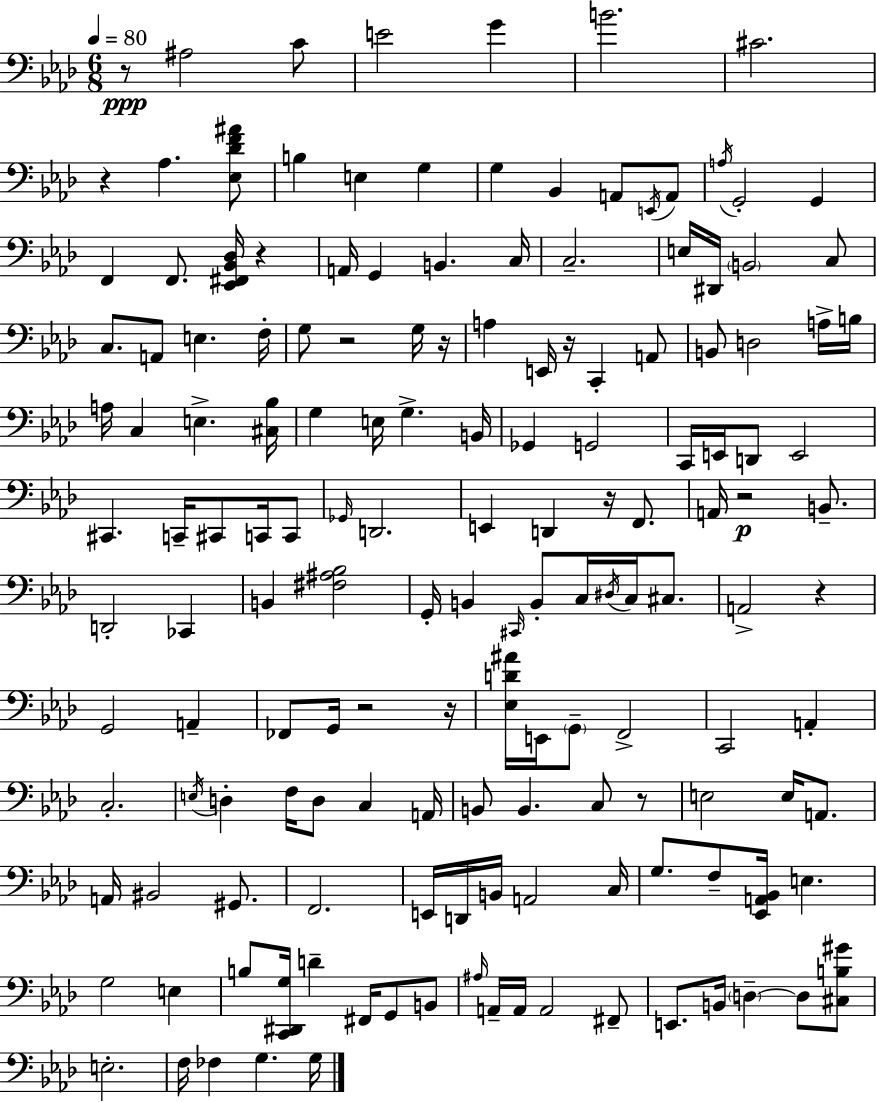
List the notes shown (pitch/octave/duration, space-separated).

R/e A#3/h C4/e E4/h G4/q B4/h. C#4/h. R/q Ab3/q. [Eb3,Db4,F4,A#4]/e B3/q E3/q G3/q G3/q Bb2/q A2/e {E2/s} A2/e {A3/s} G2/h G2/q F2/q F2/e. [Eb2,F#2,Bb2,Db3]/s R/q A2/s G2/q B2/q. C3/s C3/h. E3/s D#2/s B2/h C3/e C3/e. A2/e E3/q. F3/s G3/e R/h G3/s R/s A3/q E2/s R/s C2/q A2/e B2/e D3/h A3/s B3/s A3/s C3/q E3/q. [C#3,Bb3]/s G3/q E3/s G3/q. B2/s Gb2/q G2/h C2/s E2/s D2/e E2/h C#2/q. C2/s C#2/e C2/s C2/e {Gb2/s} D2/h. E2/q D2/q R/s F2/e. A2/s R/h B2/e. D2/h Cb2/q B2/q [F#3,A#3,Bb3]/h G2/s B2/q {C#2/s} B2/e C3/s {D#3/s} C3/s C#3/e. A2/h R/q G2/h A2/q Fb2/e G2/s R/h R/s [Eb3,D4,A#4]/s E2/s G2/e F2/h C2/h A2/q C3/h. {E3/s} D3/q F3/s D3/e C3/q A2/s B2/e B2/q. C3/e R/e E3/h E3/s A2/e. A2/s B#2/h G#2/e. F2/h. E2/s D2/s B2/s A2/h C3/s G3/e. F3/e [Eb2,A2,Bb2]/s E3/q. G3/h E3/q B3/e [C2,D#2,G3]/s D4/q F#2/s G2/e B2/e {A#3/s} A2/s A2/s A2/h F#2/e E2/e. B2/s D3/q D3/e [C#3,B3,G#4]/e E3/h. F3/s Fb3/q G3/q. G3/s